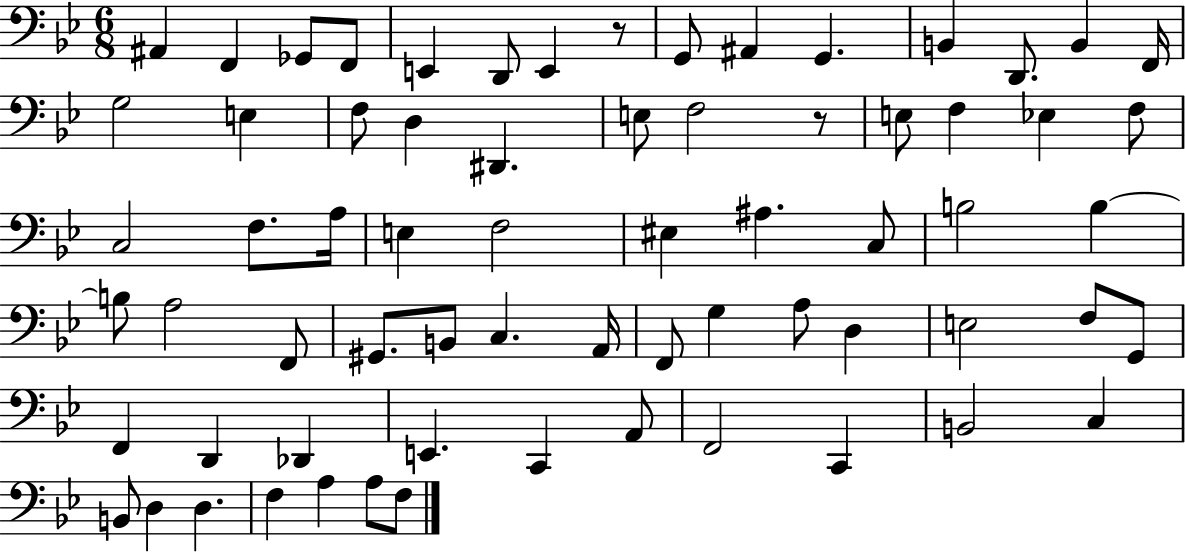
{
  \clef bass
  \numericTimeSignature
  \time 6/8
  \key bes \major
  ais,4 f,4 ges,8 f,8 | e,4 d,8 e,4 r8 | g,8 ais,4 g,4. | b,4 d,8. b,4 f,16 | \break g2 e4 | f8 d4 dis,4. | e8 f2 r8 | e8 f4 ees4 f8 | \break c2 f8. a16 | e4 f2 | eis4 ais4. c8 | b2 b4~ | \break b8 a2 f,8 | gis,8. b,8 c4. a,16 | f,8 g4 a8 d4 | e2 f8 g,8 | \break f,4 d,4 des,4 | e,4. c,4 a,8 | f,2 c,4 | b,2 c4 | \break b,8 d4 d4. | f4 a4 a8 f8 | \bar "|."
}